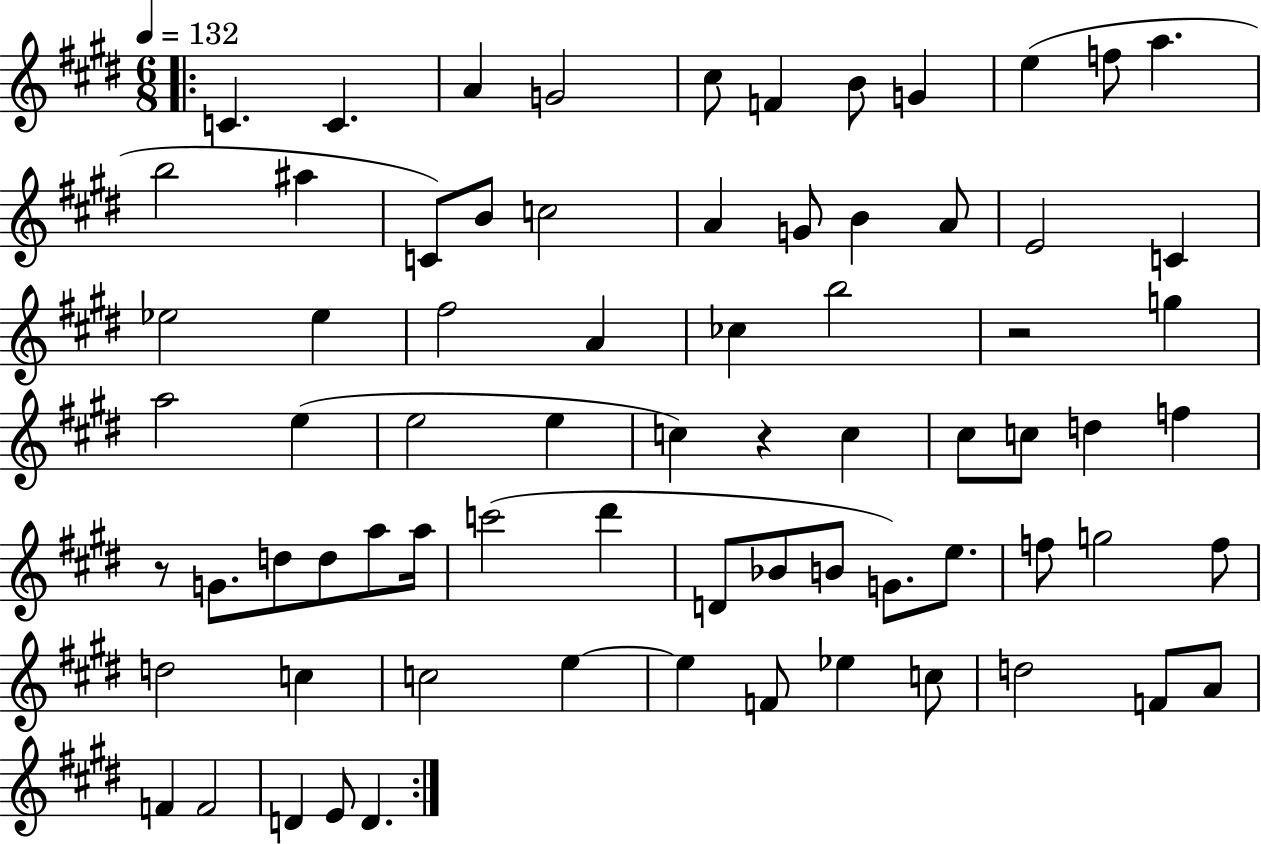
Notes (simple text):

C4/q. C4/q. A4/q G4/h C#5/e F4/q B4/e G4/q E5/q F5/e A5/q. B5/h A#5/q C4/e B4/e C5/h A4/q G4/e B4/q A4/e E4/h C4/q Eb5/h Eb5/q F#5/h A4/q Cb5/q B5/h R/h G5/q A5/h E5/q E5/h E5/q C5/q R/q C5/q C#5/e C5/e D5/q F5/q R/e G4/e. D5/e D5/e A5/e A5/s C6/h D#6/q D4/e Bb4/e B4/e G4/e. E5/e. F5/e G5/h F5/e D5/h C5/q C5/h E5/q E5/q F4/e Eb5/q C5/e D5/h F4/e A4/e F4/q F4/h D4/q E4/e D4/q.